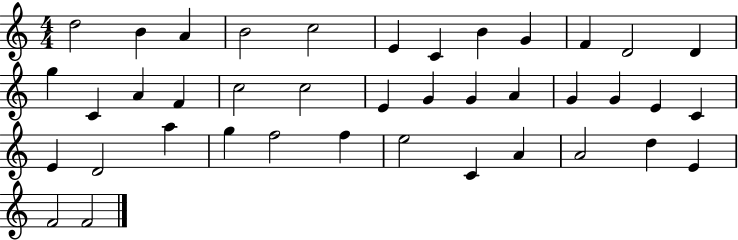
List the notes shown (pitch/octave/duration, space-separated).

D5/h B4/q A4/q B4/h C5/h E4/q C4/q B4/q G4/q F4/q D4/h D4/q G5/q C4/q A4/q F4/q C5/h C5/h E4/q G4/q G4/q A4/q G4/q G4/q E4/q C4/q E4/q D4/h A5/q G5/q F5/h F5/q E5/h C4/q A4/q A4/h D5/q E4/q F4/h F4/h